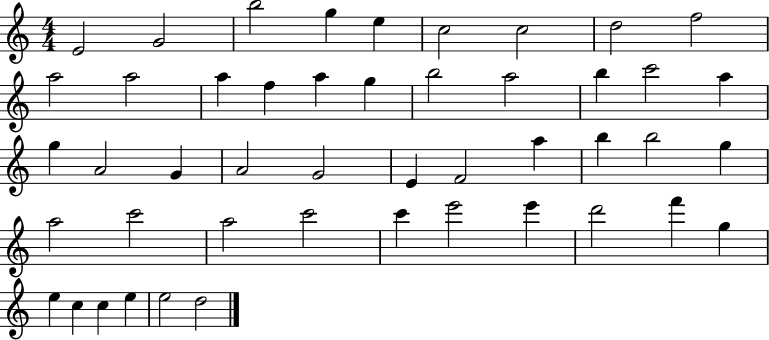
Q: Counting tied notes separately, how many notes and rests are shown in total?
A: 47